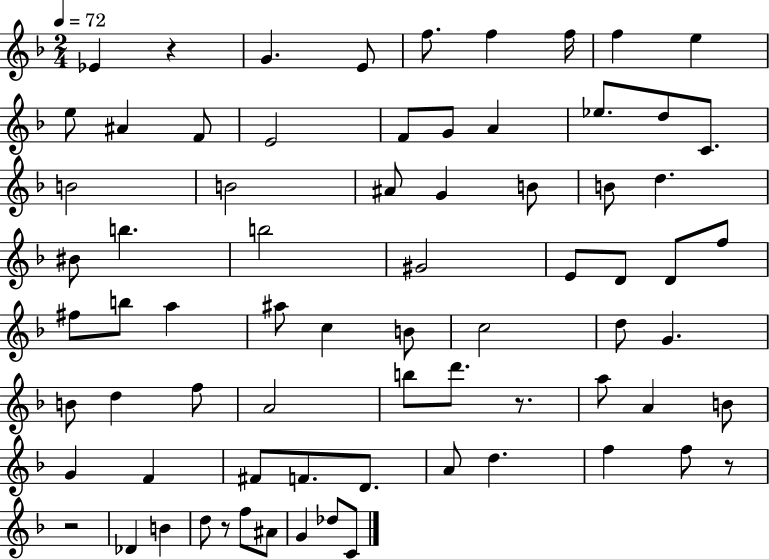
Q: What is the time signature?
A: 2/4